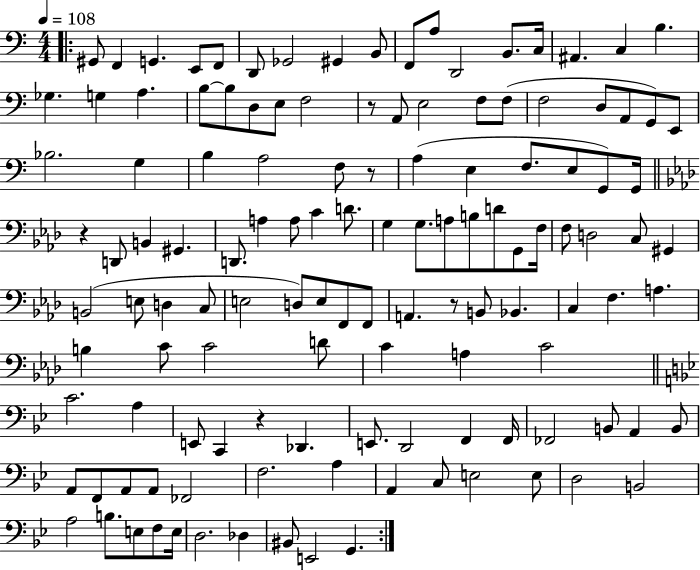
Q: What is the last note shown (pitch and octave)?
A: G2